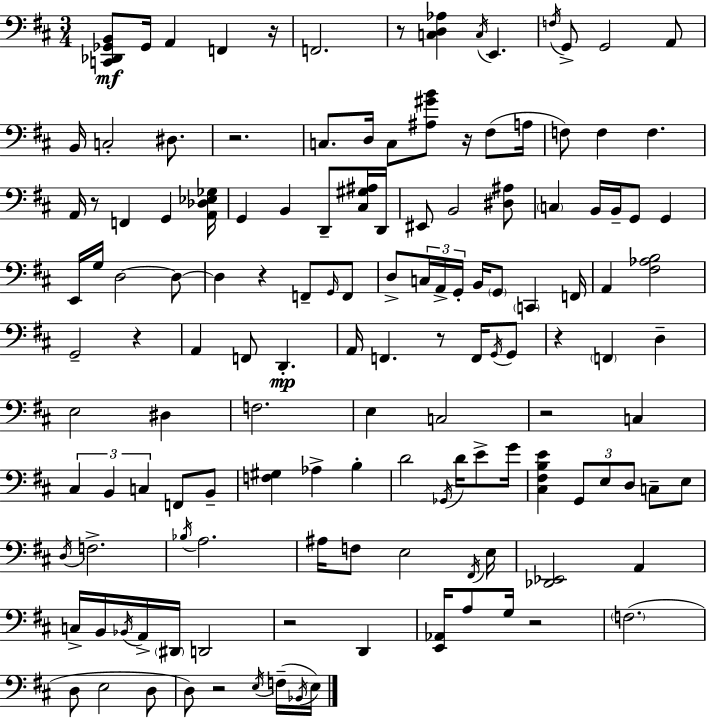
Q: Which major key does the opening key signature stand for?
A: D major